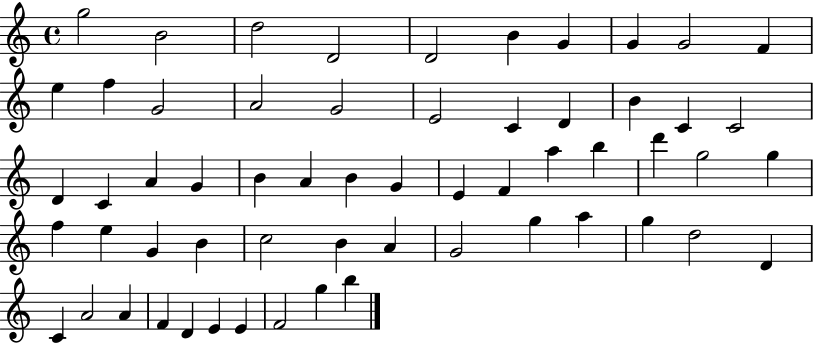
{
  \clef treble
  \time 4/4
  \defaultTimeSignature
  \key c \major
  g''2 b'2 | d''2 d'2 | d'2 b'4 g'4 | g'4 g'2 f'4 | \break e''4 f''4 g'2 | a'2 g'2 | e'2 c'4 d'4 | b'4 c'4 c'2 | \break d'4 c'4 a'4 g'4 | b'4 a'4 b'4 g'4 | e'4 f'4 a''4 b''4 | d'''4 g''2 g''4 | \break f''4 e''4 g'4 b'4 | c''2 b'4 a'4 | g'2 g''4 a''4 | g''4 d''2 d'4 | \break c'4 a'2 a'4 | f'4 d'4 e'4 e'4 | f'2 g''4 b''4 | \bar "|."
}